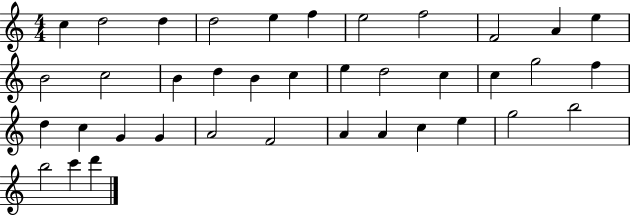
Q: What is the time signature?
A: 4/4